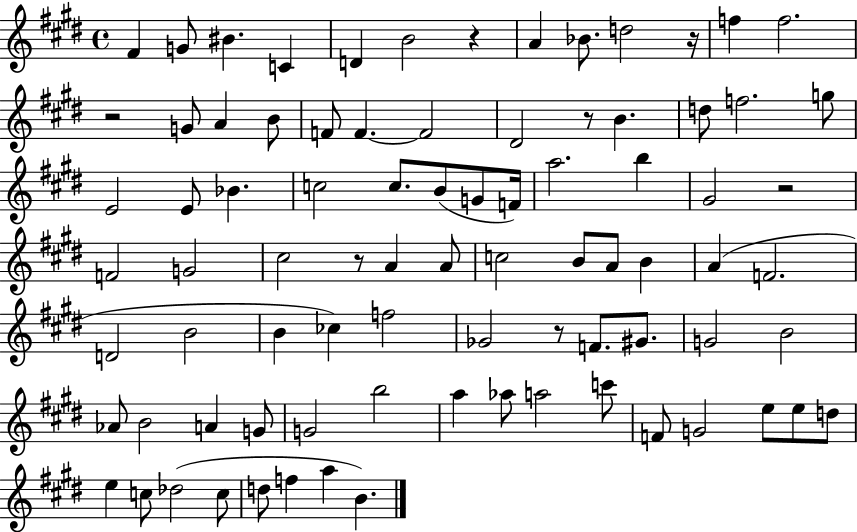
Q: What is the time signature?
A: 4/4